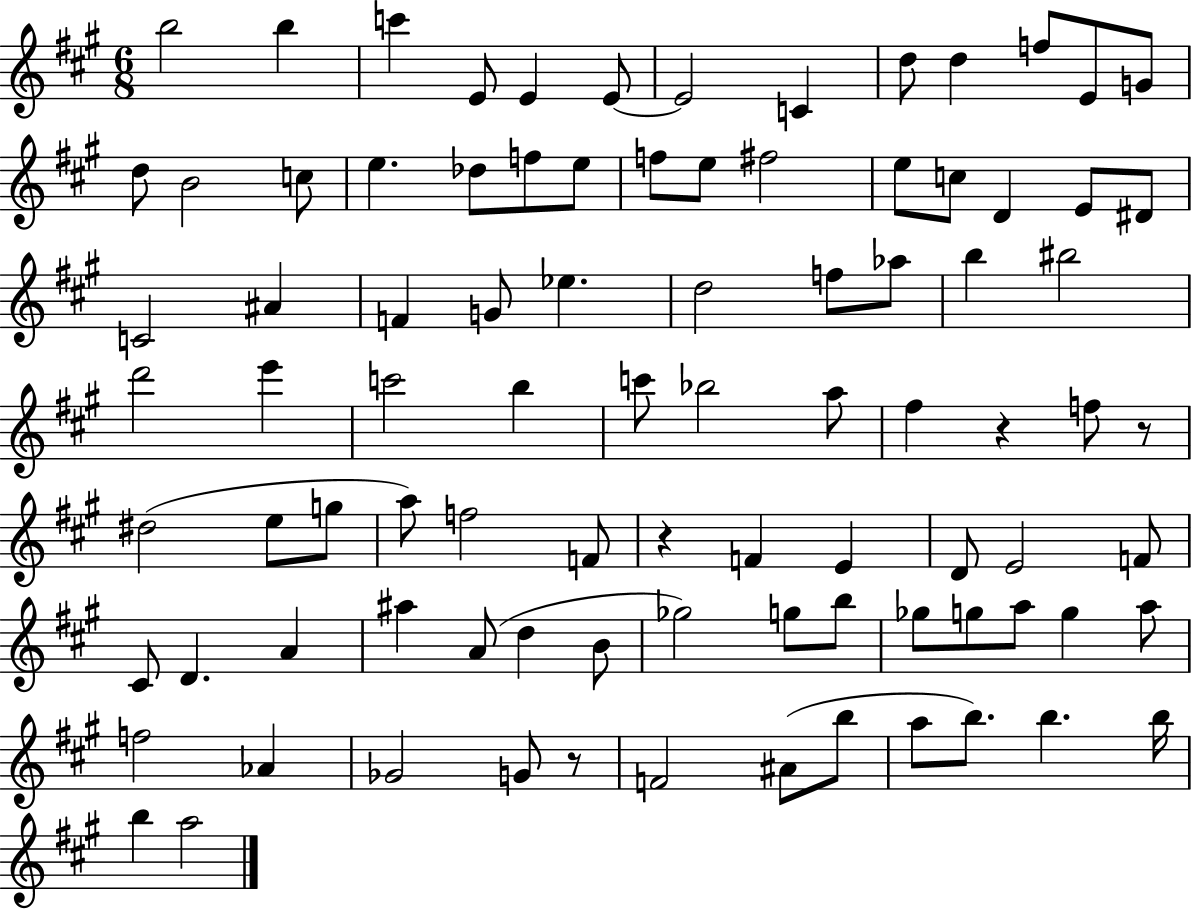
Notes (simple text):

B5/h B5/q C6/q E4/e E4/q E4/e E4/h C4/q D5/e D5/q F5/e E4/e G4/e D5/e B4/h C5/e E5/q. Db5/e F5/e E5/e F5/e E5/e F#5/h E5/e C5/e D4/q E4/e D#4/e C4/h A#4/q F4/q G4/e Eb5/q. D5/h F5/e Ab5/e B5/q B#5/h D6/h E6/q C6/h B5/q C6/e Bb5/h A5/e F#5/q R/q F5/e R/e D#5/h E5/e G5/e A5/e F5/h F4/e R/q F4/q E4/q D4/e E4/h F4/e C#4/e D4/q. A4/q A#5/q A4/e D5/q B4/e Gb5/h G5/e B5/e Gb5/e G5/e A5/e G5/q A5/e F5/h Ab4/q Gb4/h G4/e R/e F4/h A#4/e B5/e A5/e B5/e. B5/q. B5/s B5/q A5/h